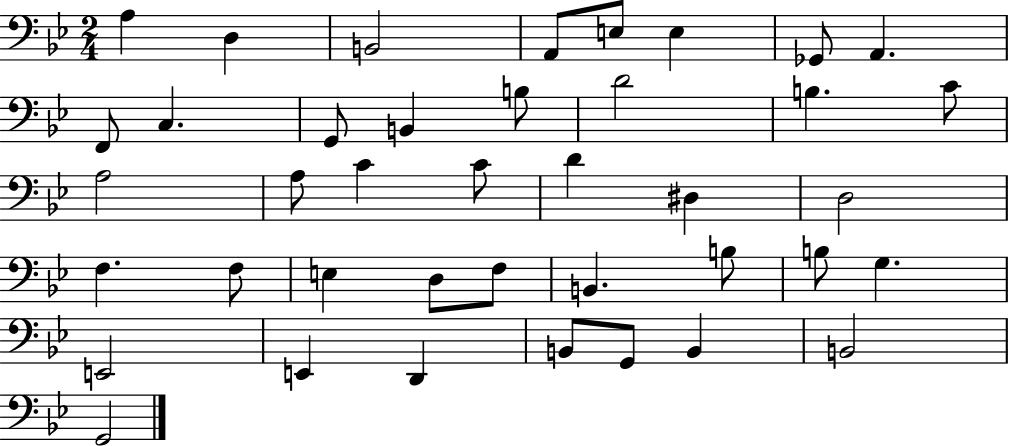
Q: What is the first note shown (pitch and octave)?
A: A3